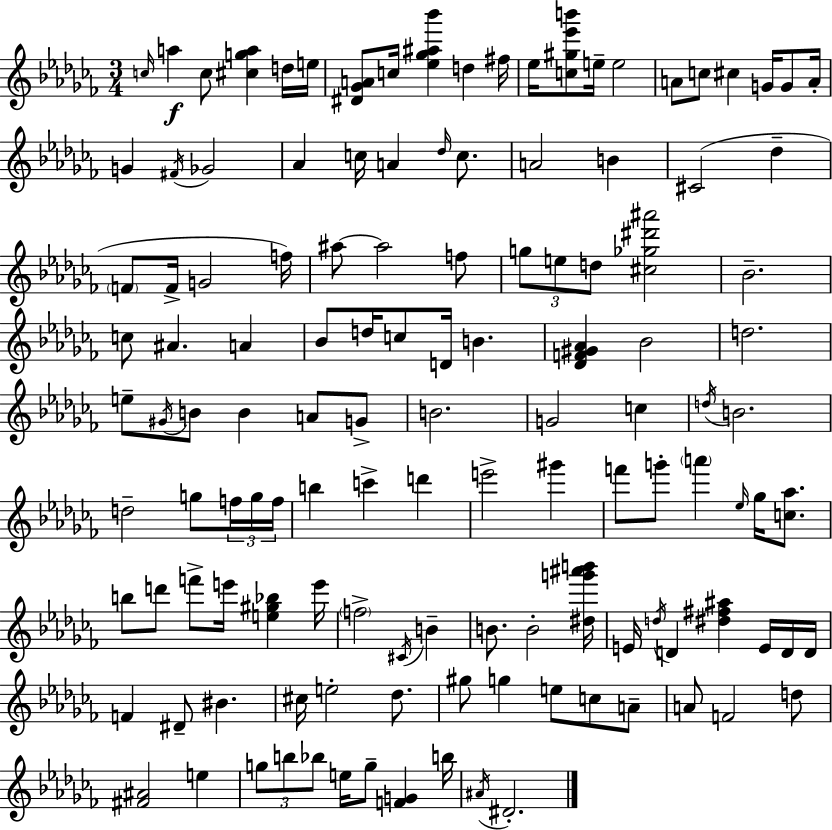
{
  \clef treble
  \numericTimeSignature
  \time 3/4
  \key aes \minor
  \grace { c''16 }\f a''4 c''8 <cis'' g'' a''>4 d''16 e''16 | <dis' ges' a'>8 c''16 <ees'' ges'' ais'' bes'''>4 d''4 fis''16 | ees''16 <c'' gis'' ees''' b'''>8 e''16-- e''2 | a'8 c''8 cis''4 g'16 g'8 a'16-. | \break g'4 \acciaccatura { fis'16 } ges'2 | aes'4 c''16 a'4 \grace { des''16 } c''8. | a'2 b'4 | cis'2( des''4-- | \break \parenthesize f'8 f'16-> g'2 f''16) | ais''8~ ais''2 f''8 | \tuplet 3/2 { g''8 e''8 d''8 } <cis'' ges'' dis''' ais'''>2 | bes'2.-- | \break c''8 ais'4. a'4 | bes'8 d''16 c''8 d'16 b'4. | <des' f' gis' aes'>4 bes'2 | d''2. | \break e''8-- \acciaccatura { gis'16 } b'8 b'4 a'8 g'8-> | b'2. | g'2 c''4 | \acciaccatura { d''16 } b'2. | \break d''2-- g''8 \tuplet 3/2 { f''16 g''16 f''16 } | b''4 c'''4-> d'''4 | e'''2-> gis'''4 | f'''8 g'''8-. \parenthesize a'''4 \grace { ees''16 } ges''16 <c'' aes''>8. | \break b''8 d'''8 f'''8-> e'''16 <e'' gis'' bes''>4 e'''16 | \parenthesize f''2-> \acciaccatura { cis'16 } b'4-- | b'8. b'2-. <dis'' g''' ais''' b'''>16 | e'16 \acciaccatura { d''16 } d'4 <dis'' fis'' ais''>4 e'16 d'16 d'16 | \break f'4 dis'8-- bis'4. | cis''16 e''2-. des''8. | gis''8 g''4 e''8 c''8 a'8-- | a'8 f'2 d''8 | \break <fis' ais'>2 e''4 | \tuplet 3/2 { g''8 b''8 bes''8 } e''16 g''8-- <f' g'>4 b''16 | \acciaccatura { ais'16 } dis'2.-. | \bar "|."
}